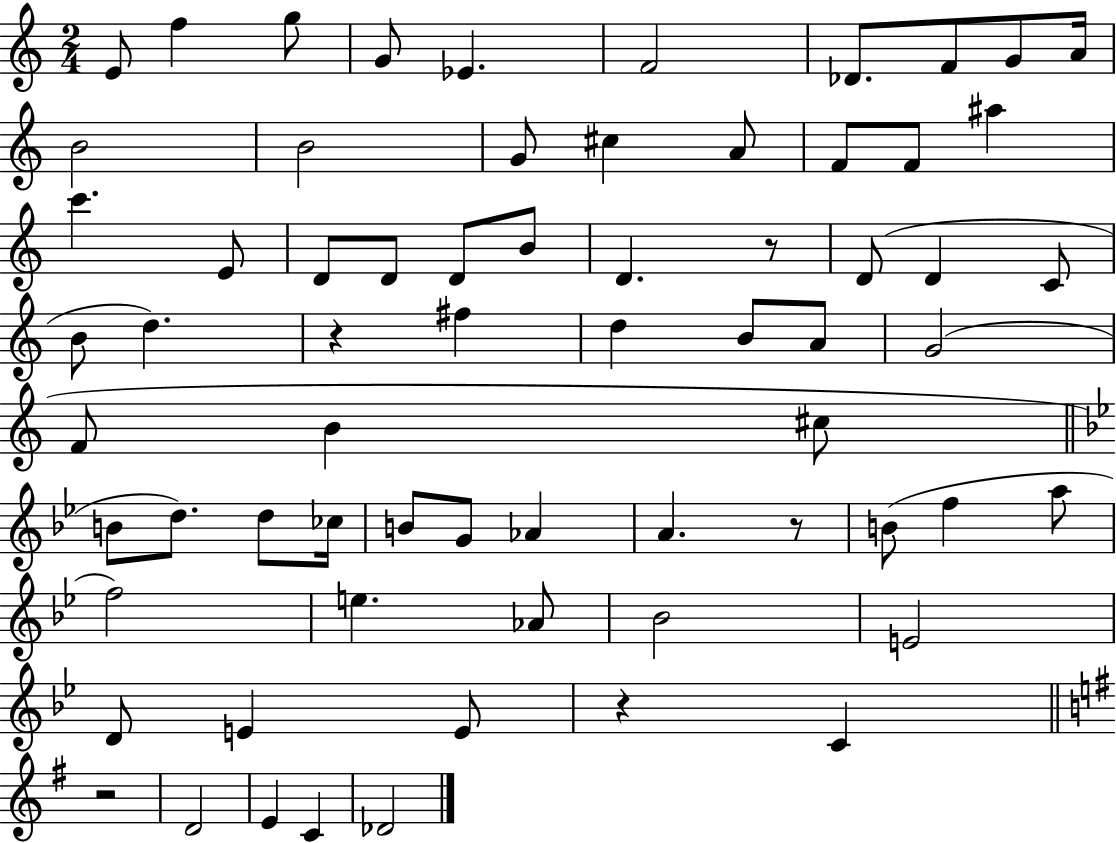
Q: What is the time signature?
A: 2/4